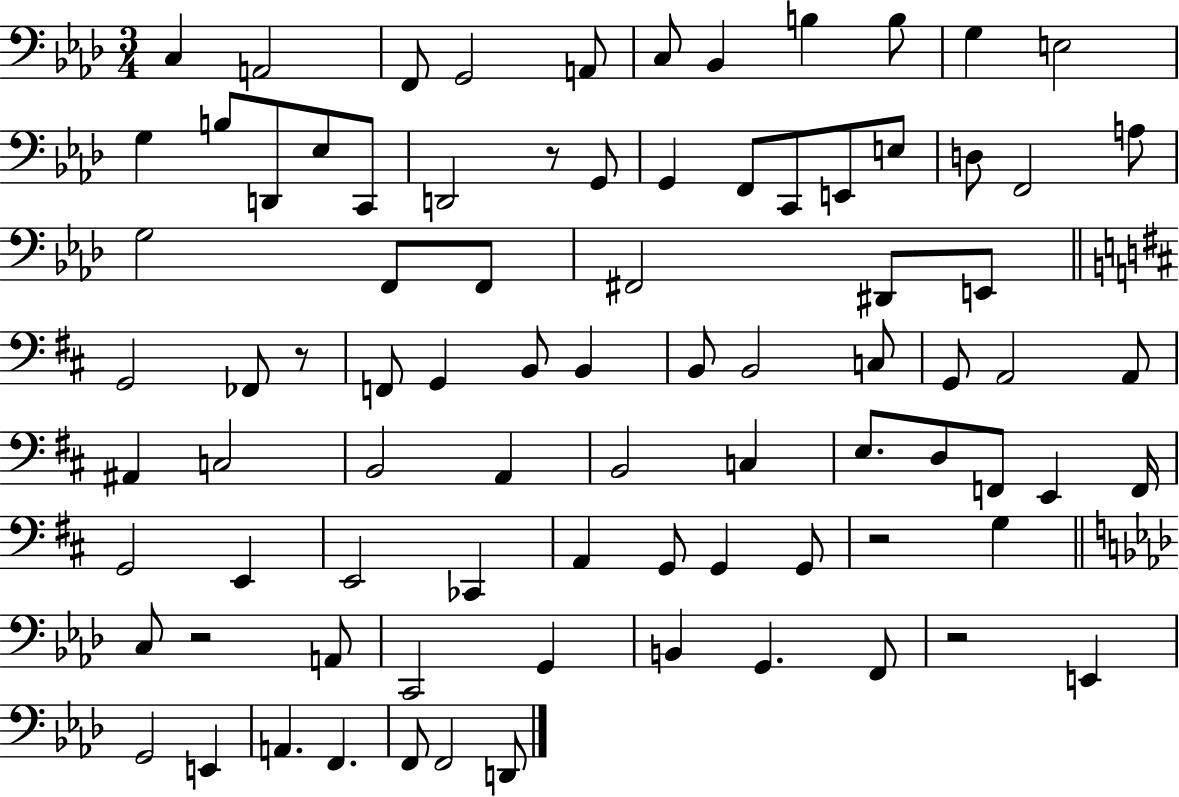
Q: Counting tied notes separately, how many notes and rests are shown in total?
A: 84